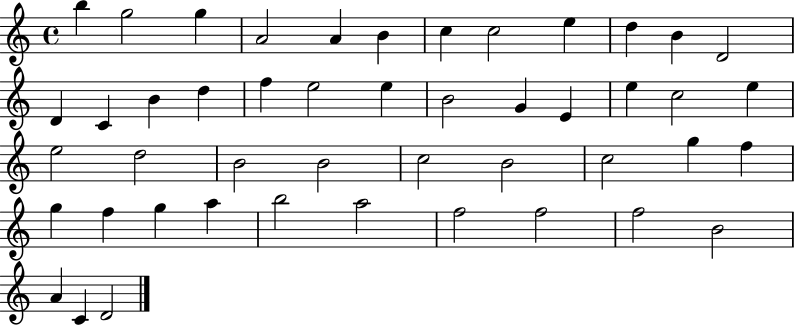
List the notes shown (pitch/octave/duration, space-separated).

B5/q G5/h G5/q A4/h A4/q B4/q C5/q C5/h E5/q D5/q B4/q D4/h D4/q C4/q B4/q D5/q F5/q E5/h E5/q B4/h G4/q E4/q E5/q C5/h E5/q E5/h D5/h B4/h B4/h C5/h B4/h C5/h G5/q F5/q G5/q F5/q G5/q A5/q B5/h A5/h F5/h F5/h F5/h B4/h A4/q C4/q D4/h